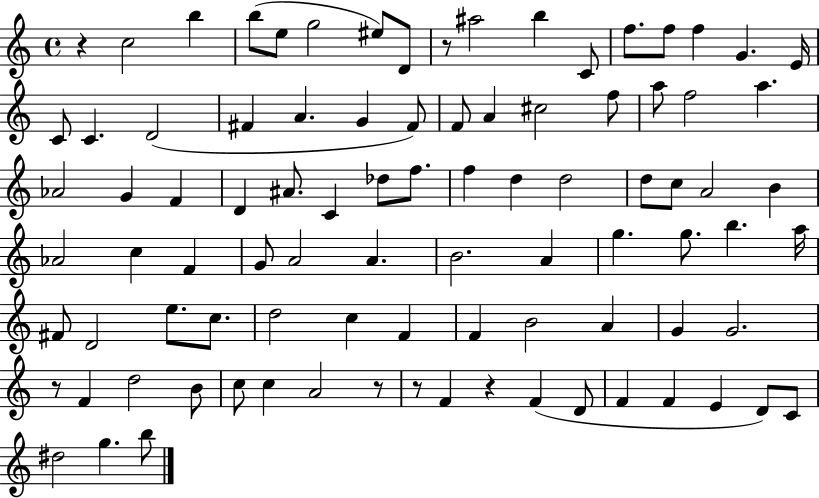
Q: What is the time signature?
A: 4/4